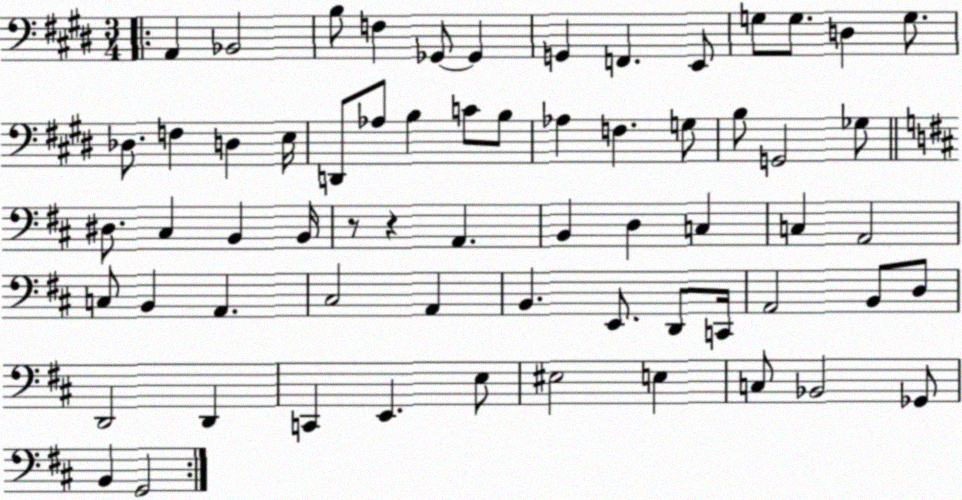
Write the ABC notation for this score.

X:1
T:
M:3/4
L:1/8
K:E clef=bass
|: A,,2 _B,,4 | B, =F,2 _G,,- _G,,2 | =G,,2 =F,,3 E,, | =G, =G,3/2 =D,2 =G,3/2 |
_D,3/2 =F,2 =D,2 E,/2 | =D,, _A, B,2 =C B, | _A,2 =F,3 =G, | B, =G,,4 _G, ||
K:D clef=bass
^D,3/2 C,2 B,,2 B,,/2 | z z2 A,,3 | B,,2 D,2 =C,2 | =C,2 A,,4 |
=C, B,,2 A,,3 | C,4 A,,2 | B,,3 E,,3/2 D,, =C,,/2 | A,,4 B,, D, |
D,,4 D,,2 | =C,,2 E,,3 E, | ^E,4 =E,2 | =C, _B,,4 _G,, |
B,,2 G,,4 :|